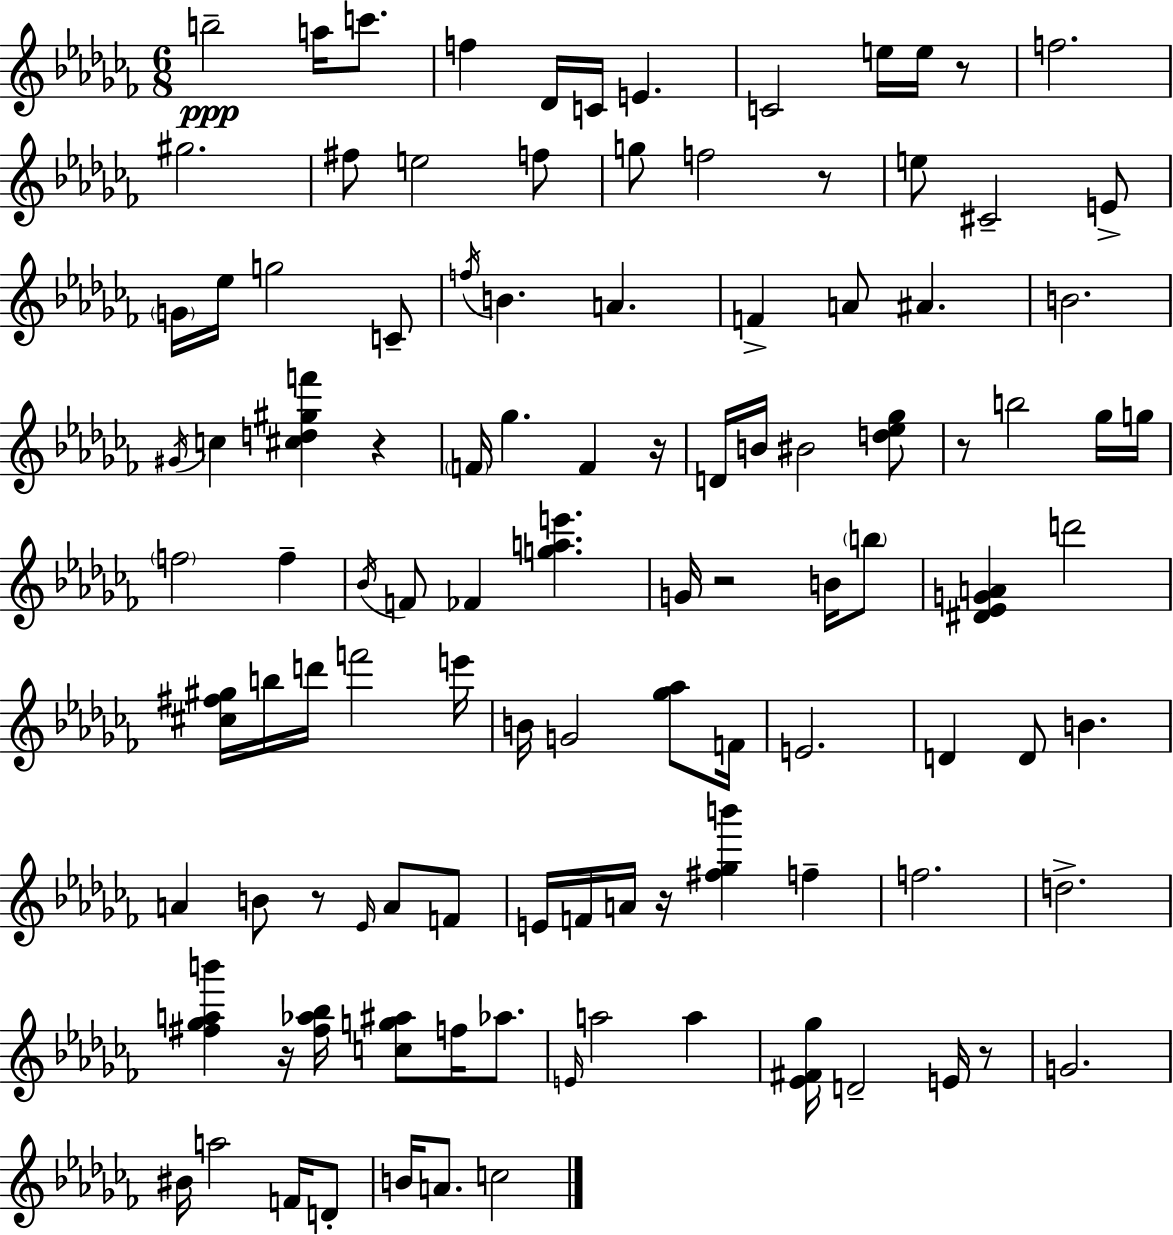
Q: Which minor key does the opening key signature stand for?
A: Ab minor